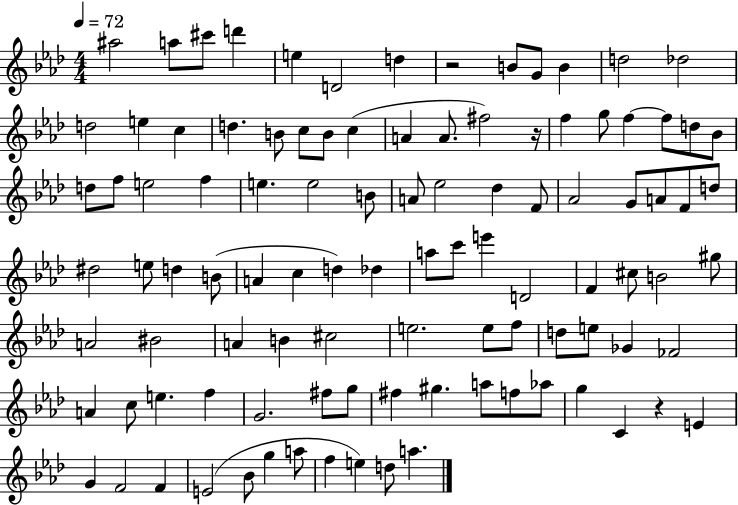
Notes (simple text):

A#5/h A5/e C#6/e D6/q E5/q D4/h D5/q R/h B4/e G4/e B4/q D5/h Db5/h D5/h E5/q C5/q D5/q. B4/e C5/e B4/e C5/q A4/q A4/e. F#5/h R/s F5/q G5/e F5/q F5/e D5/e Bb4/e D5/e F5/e E5/h F5/q E5/q. E5/h B4/e A4/e Eb5/h Db5/q F4/e Ab4/h G4/e A4/e F4/e D5/e D#5/h E5/e D5/q B4/e A4/q C5/q D5/q Db5/q A5/e C6/e E6/q D4/h F4/q C#5/e B4/h G#5/e A4/h B#4/h A4/q B4/q C#5/h E5/h. E5/e F5/e D5/e E5/e Gb4/q Fb4/h A4/q C5/e E5/q. F5/q G4/h. F#5/e G5/e F#5/q G#5/q. A5/e F5/e Ab5/e G5/q C4/q R/q E4/q G4/q F4/h F4/q E4/h Bb4/e G5/q A5/e F5/q E5/q D5/e A5/q.